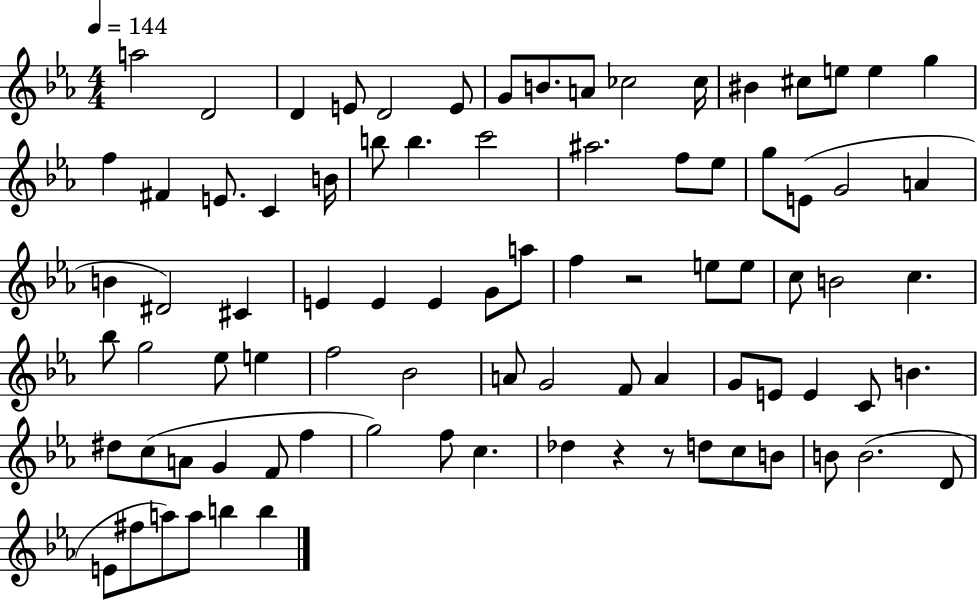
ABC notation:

X:1
T:
M:4/4
L:1/8
Q:1/4=144
K:Eb
=a4 D4 | D2 =E D4 =E | G =B3/2 =A _c4 _c/2 | ^B2 ^c =e =e2 g2 |
f2 ^F2 =E3/2 C2 =B/2 | =b =b3 c'4 | ^a6 f e | g (=E G4 =A2 |
=B2 ^D4) ^C2 | =E2 =E2 =E2 G =a | f2 z4 =e =e | c =B4 c3 |
b g4 e =e2 | f4 B4 | =A G4 F =A2 | G =E =E2 C =B3 |
^d (c =A G2 F f2 | g4) f c3 | _d2 z2 z =d c =B | =B (=B6 D |
=E ^f =a) =a =b2 =b2 |]